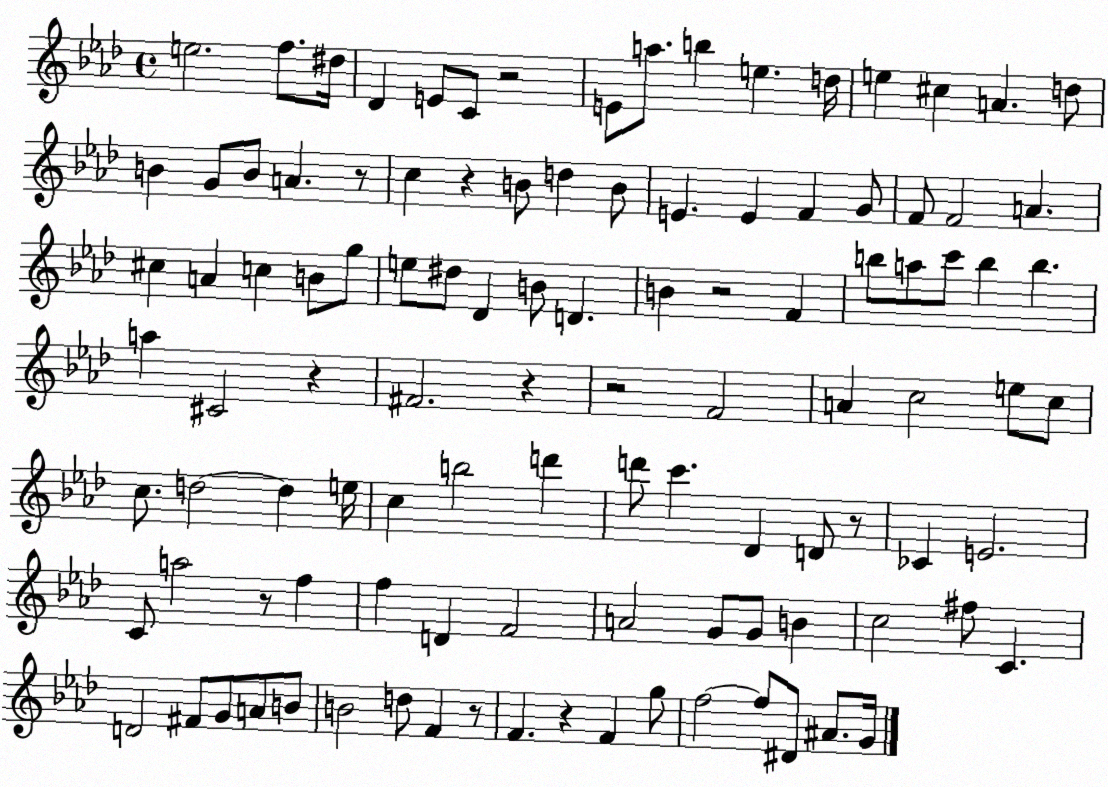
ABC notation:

X:1
T:
M:C
L:1/8
K:Ab
=e6 f3/2 ^d/2 | D2 =E C z4 | =E =a3/2 =b2 =e3 =d/2 | =e2 ^c2 =A3 =d |
=B2 G =B =A3 z | c2 z2 =B =d2 =B | =E3 =E2 F2 G | F F4 =A3 |
^c2 =A2 =c2 =B g | =e ^d _D2 =B =D3 | =B2 z4 F2 | =b =a c' =b2 =b3 |
=a2 ^C4 z2 | ^F6 z2 | z4 F4 | =A2 c4 =e c |
c3/2 =d4- =d2 =e/2 | c2 =b4 =d'2 | =d' c'3 _D2 =D z | _C2 =E6 |
C =a4 z f2 | f2 =D2 F4 | =A4 G G =B2 | c4 ^f C3 |
=D4 ^F G =A =B | =B4 =d F2 z | F3 z2 F2 g | f4- f ^D ^A3/2 G/2 |]